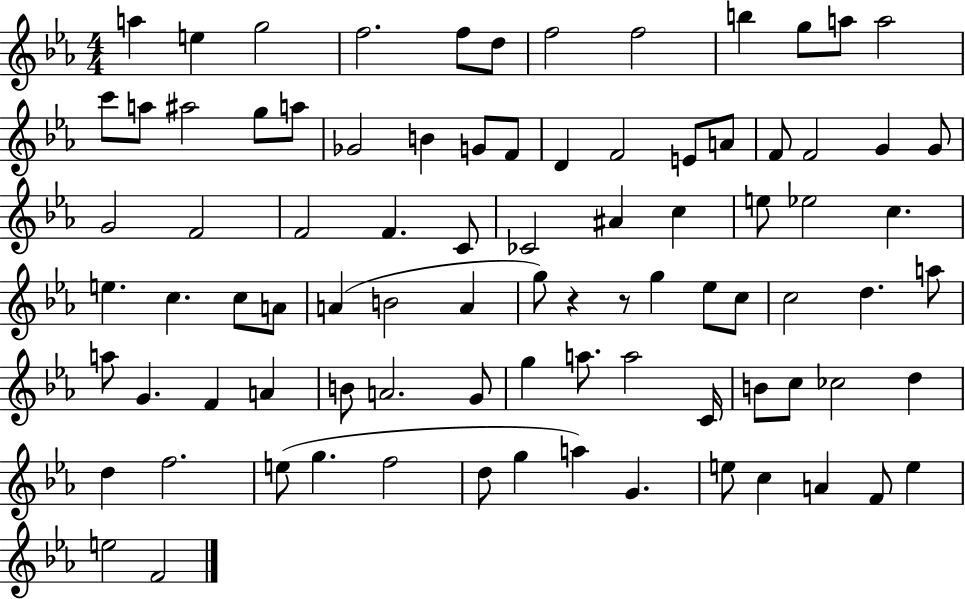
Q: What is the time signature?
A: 4/4